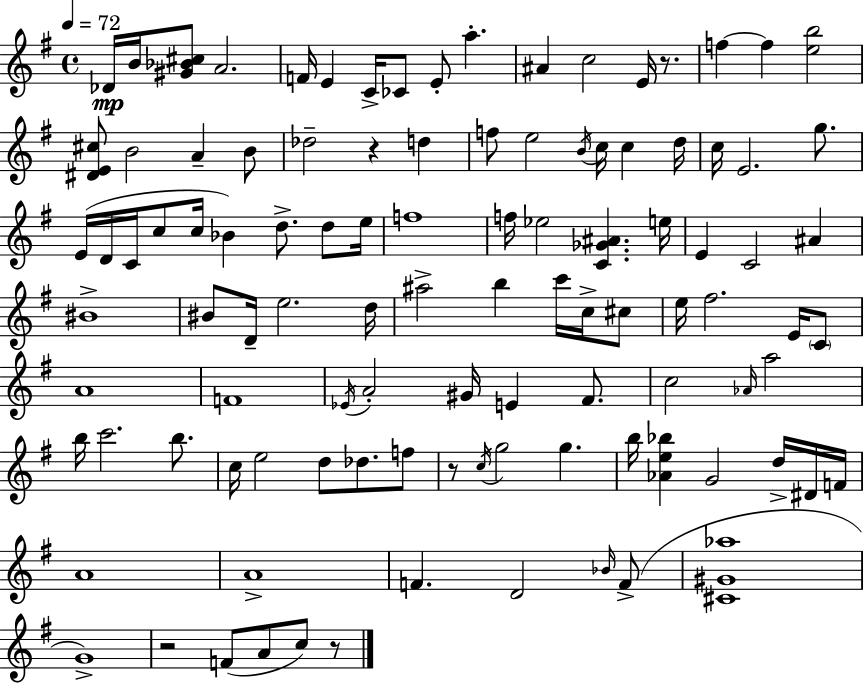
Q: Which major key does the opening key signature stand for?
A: G major